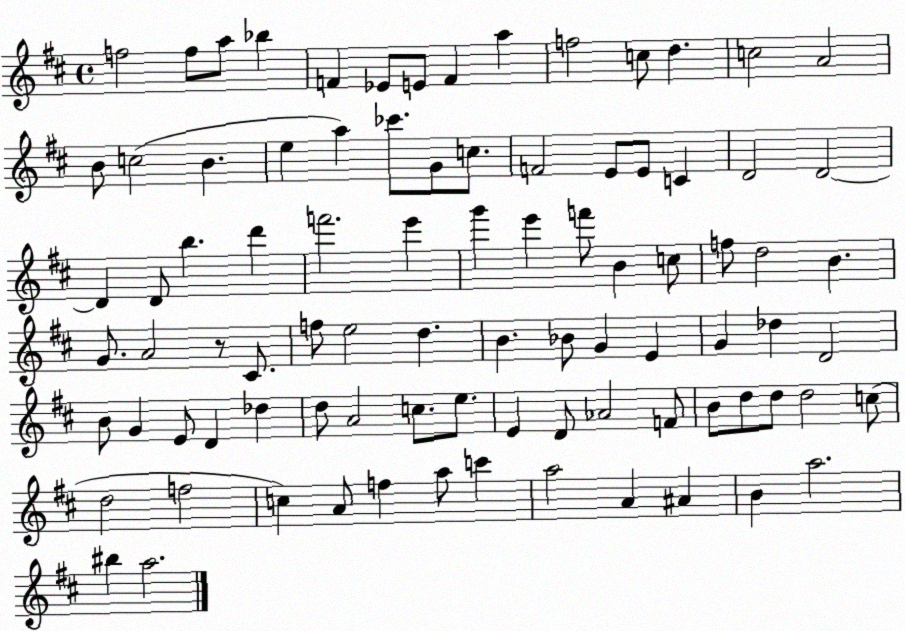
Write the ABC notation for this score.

X:1
T:
M:C
L:1/8
K:D
=f4 =f a _b2 | =F2 _E =E =F2 a2 | =f4 =c d3 | =c4 A4 |
B (=c4 B3 | e2 a2) _c'3/2 G =c3/2 | =F4 E E =C2 | D4 D4- |
D2 D b3 d'2 | =f'6 e'2 | g'2 e'2 =f' B2 =c | =f d4 B3 |
G3/2 A4 z C3/2 | =f e4 d3 | B3 _B G2 E2 | G2 _d2 =D4 |
B G2 E D2 _d2 | d A4 =c3/2 e3/2 | E2 D _A4 =F | B d d d4 (=c |
d4 =f4 | =c2) A =f2 a =c'2 | a4 A2 ^A2 | B2 a6 |
^b2 a6 |]